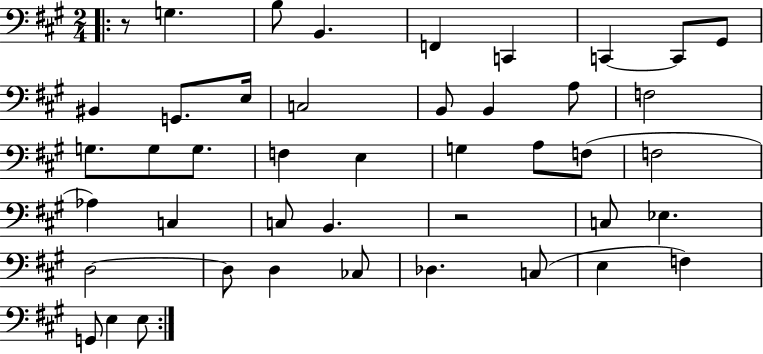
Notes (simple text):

R/e G3/q. B3/e B2/q. F2/q C2/q C2/q C2/e G#2/e B#2/q G2/e. E3/s C3/h B2/e B2/q A3/e F3/h G3/e. G3/e G3/e. F3/q E3/q G3/q A3/e F3/e F3/h Ab3/q C3/q C3/e B2/q. R/h C3/e Eb3/q. D3/h D3/e D3/q Cb3/e Db3/q. C3/e E3/q F3/q G2/e E3/q E3/e